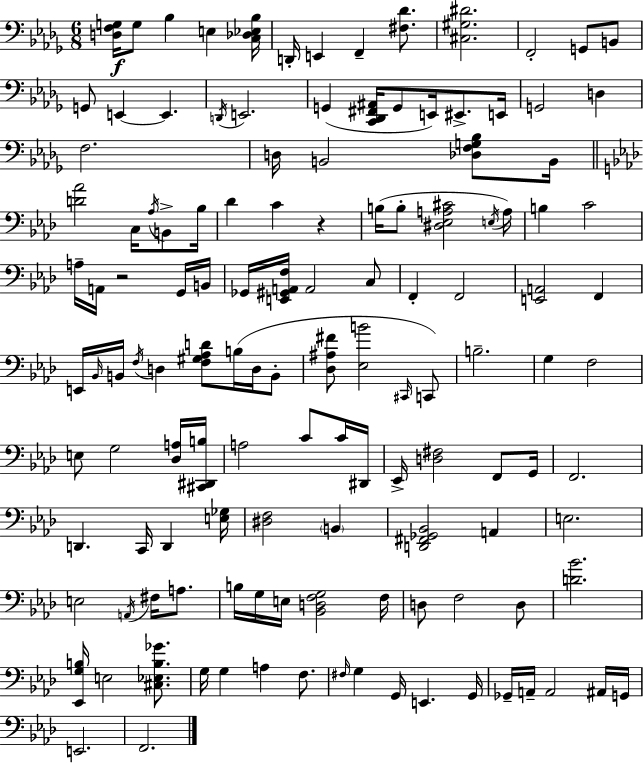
X:1
T:
M:6/8
L:1/8
K:Bbm clef=bass
!f![=D,F,=G,]/2 =G, B,2 =E,2 [C,_D,_E,B,]/2 | .=D,,/2 =E,,2 !tenuto!F,,2 [^F,_D]3/2 | [^C,^G,^D]6 | .F,,4 =G,, =B,, |
=G,, =E,,2- =E,,3 | {/=D,,/2} =E,,6 | (=G,,2 [C,,D,,^F,,^A,,]/2 =G,, =E,,/2) !accent!^E,,3/2 =E,,/2 | =G,,4 =D,2 |
F,6 | =D,/2 =B,,4 [_D,F,=G,_B,] =B,,/2 ||
K:Fm clef=bass
[=DA]4 C,/2 {/A,/2} !accent!=B,, _B,/2 | D2 C2 z2 | (=B,/2 .=B, [^D,E,=A,^C]4 {/=E,/2} =A,/2) | =B,2 C4 |
!tenuto!=A,/2 =A,,/2 z4 G,,/2 =B,,/2 | _G,,/2 [=E,,^G,,=A,,F,]/2 =A,,4 C, | .F,,2 F,,4 | [=E,,=A,,]4 F,,2 |
=E,,/2 {B,,/2} =B,,/2 {/F,/2} =D,2 [F,^G,A,=D] (=B,/2 =D,/2 .=B,, | [D,^A,^F] [E,=B]4 {^C,,/2} =C,,) | !tenuto!=B,6 | G,2 F,4 |
=E, G,4 [D,=A,]/2 [^C,,^D,,=B,]/2 | =A,4 C C/2 ^D,,/2 | !accent!E,,/2 [=D,^F,]4 =F,, G,,/2 | F,,6 |
=D,,3 C,,/2 =D,,2 [=E,_G,]/2 | [^D,F,]4 =B,,2 | [=D,,^F,,_G,,B,,]4 =A,,2 | =E,6 |
=E,4 {/=A,,/2} ^F,/2 =A,3/2 | =B,/2 G,/2 =E,/2 [_B,,=D,F,G,]4 F,/2 | =D, F,4 =D, | [=DB]6 |
[E,,G,=B,]/2 =E,4 [^C,_E,=B,_G]3/2 | G,/2 G,2 =A,2 F,3/2 | {^F,/2} G,2 G,,/2 =E,,3 G,,/2 | !tenuto!_G,,/2 !tenuto!=A,,/2 =A,,4 ^A,,/2 =G,,/2 |
=E,,6 | F,,6 |]